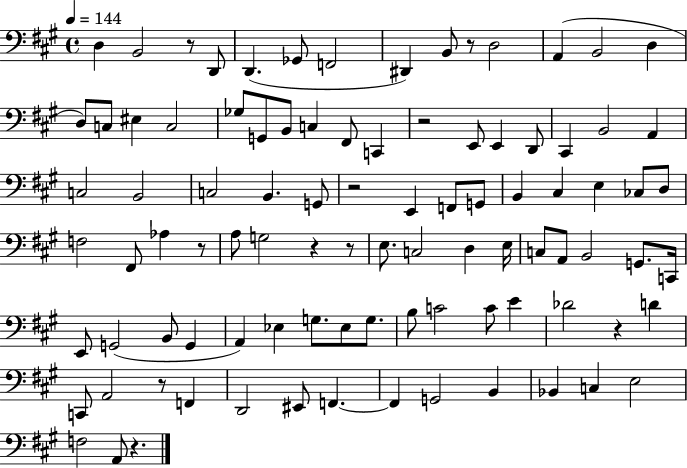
D3/q B2/h R/e D2/e D2/q. Gb2/e F2/h D#2/q B2/e R/e D3/h A2/q B2/h D3/q D3/e C3/e E#3/q C3/h Gb3/e G2/e B2/e C3/q F#2/e C2/q R/h E2/e E2/q D2/e C#2/q B2/h A2/q C3/h B2/h C3/h B2/q. G2/e R/h E2/q F2/e G2/e B2/q C#3/q E3/q Cb3/e D3/e F3/h F#2/e Ab3/q R/e A3/e G3/h R/q R/e E3/e. C3/h D3/q E3/s C3/e A2/e B2/h G2/e. C2/s E2/e G2/h B2/e G2/q A2/q Eb3/q G3/e. Eb3/e G3/e. B3/e C4/h C4/e E4/q Db4/h R/q D4/q C2/e A2/h R/e F2/q D2/h E#2/e F2/q. F2/q G2/h B2/q Bb2/q C3/q E3/h F3/h A2/e R/q.